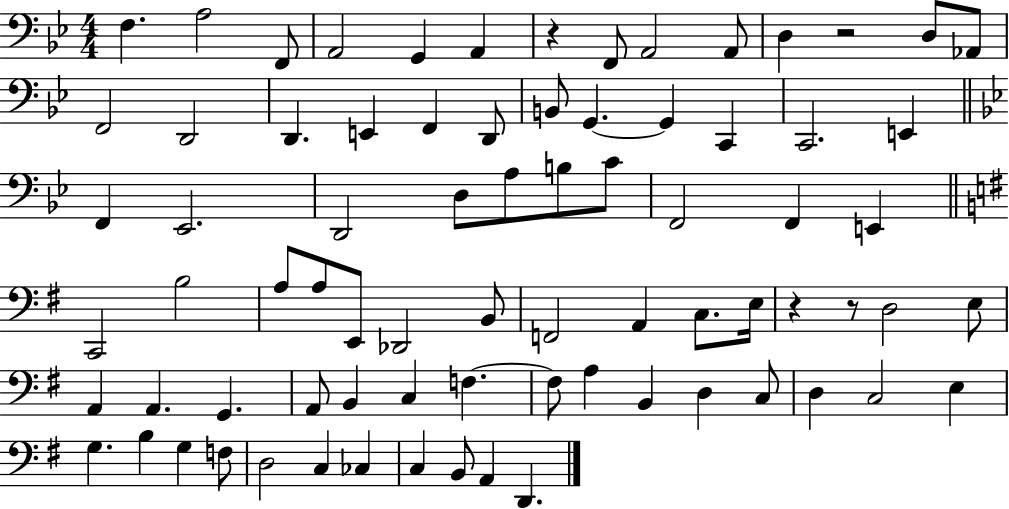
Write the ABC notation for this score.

X:1
T:
M:4/4
L:1/8
K:Bb clef=bass
F,3 A,4 F,, | A,,4 G,,2 A,,2 | z2 F,, A,,4 A,, | D,2 z4 D, _A,, |
F,,4 D,,4 | D,,3 =E,,2 F,,2 D,, | =B,, G,,3- G,,2 C,,2 | C,,6 =E,,2 ||
K:Bb clef=bass
F,,2 E,,6 | D,,4 D, A, =B, C | F,,4 F,,2 =E,,2 ||
K:G clef=bass
C,,4 B,4 | A, A, E,, _D,,4 B,, | =F,,4 A,,2 C,3/2 E,/2 | z2 z D,4 E, |
A,,2 A,,3 G,,3 | A,, B,,2 C,2 =F,3- | =F, A,2 B,,2 D,2 C, | D,2 C,4 E,2 |
G,3 B,2 G,2 =F, | D,4 C,2 _C,2 | C,2 B,, A,,2 D,,3 |]